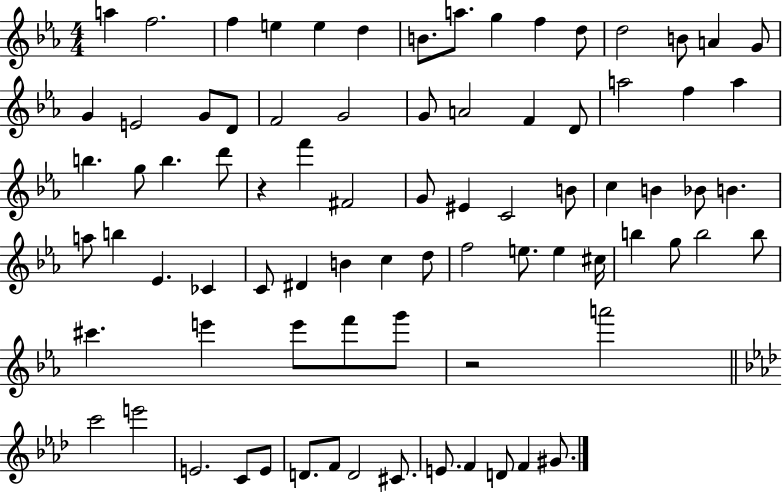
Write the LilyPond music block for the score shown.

{
  \clef treble
  \numericTimeSignature
  \time 4/4
  \key ees \major
  a''4 f''2. | f''4 e''4 e''4 d''4 | b'8. a''8. g''4 f''4 d''8 | d''2 b'8 a'4 g'8 | \break g'4 e'2 g'8 d'8 | f'2 g'2 | g'8 a'2 f'4 d'8 | a''2 f''4 a''4 | \break b''4. g''8 b''4. d'''8 | r4 f'''4 fis'2 | g'8 eis'4 c'2 b'8 | c''4 b'4 bes'8 b'4. | \break a''8 b''4 ees'4. ces'4 | c'8 dis'4 b'4 c''4 d''8 | f''2 e''8. e''4 cis''16 | b''4 g''8 b''2 b''8 | \break cis'''4. e'''4 e'''8 f'''8 g'''8 | r2 a'''2 | \bar "||" \break \key aes \major c'''2 e'''2 | e'2. c'8 e'8 | d'8. f'8 d'2 cis'8. | e'8. f'4 d'8 f'4 gis'8. | \break \bar "|."
}